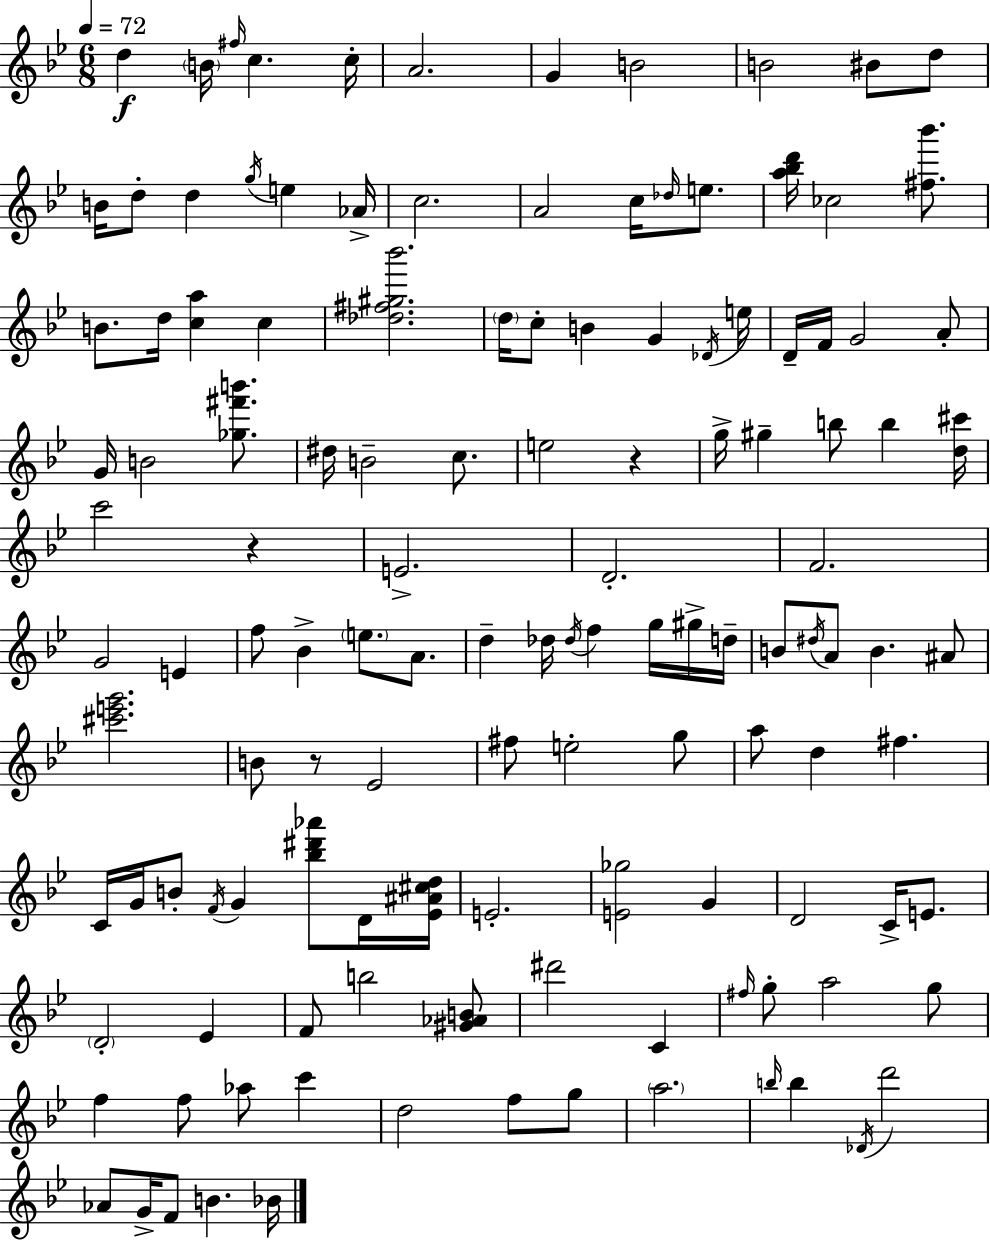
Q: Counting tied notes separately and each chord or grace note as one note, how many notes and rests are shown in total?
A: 128